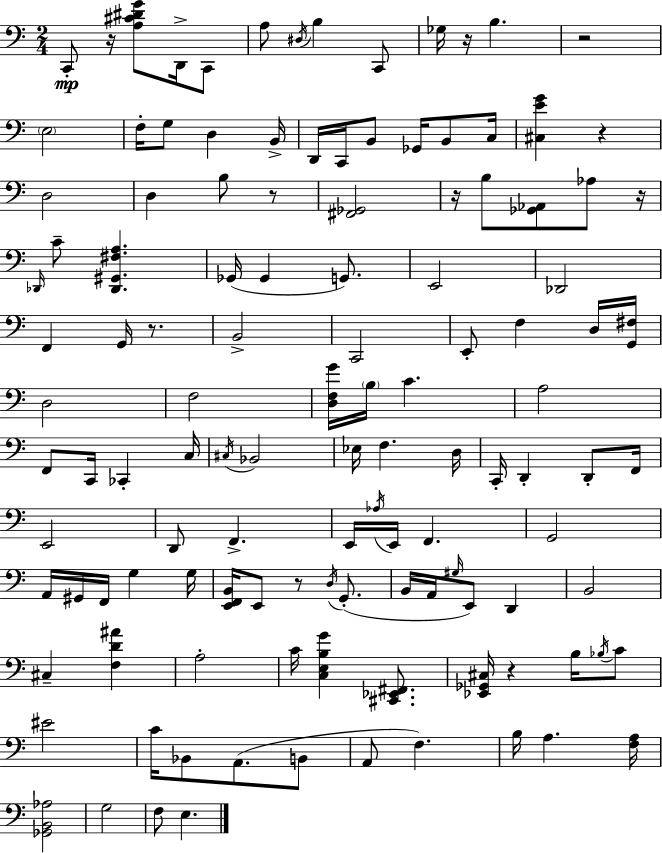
C2/e R/s [A3,C#4,D#4,G4]/e D2/s C2/e A3/e {D#3/s} B3/q C2/e Gb3/s R/s B3/q. R/h E3/h F3/s G3/e D3/q B2/s D2/s C2/s B2/e Gb2/s B2/e C3/s [C#3,E4,G4]/q R/q D3/h D3/q B3/e R/e [F#2,Gb2]/h R/s B3/e [Gb2,Ab2]/e Ab3/e R/s {Db2/s} C4/e [Db2,G#2,F#3,A3]/q. Gb2/s Gb2/q G2/e. E2/h Db2/h F2/q G2/s R/e. B2/h C2/h E2/e F3/q D3/s [G2,F#3]/s D3/h F3/h [D3,F3,G4]/s B3/s C4/q. A3/h F2/e C2/s Cb2/q C3/s {C#3/s} Bb2/h Eb3/s F3/q. D3/s C2/s D2/q D2/e F2/s E2/h D2/e F2/q. E2/s {Ab3/s} E2/s F2/q. G2/h A2/s G#2/s F2/s G3/q G3/s [E2,F2,B2]/s E2/e R/e {D3/s} G2/e. B2/s A2/s {G#3/s} E2/e D2/q B2/h C#3/q [F3,D4,A#4]/q A3/h C4/s [C3,E3,B3,G4]/q [C#2,Eb2,F#2]/e. [Eb2,Gb2,C#3]/s R/q B3/s {Bb3/s} C4/e E#4/h C4/s Bb2/e A2/e. B2/e A2/e F3/q. B3/s A3/q. [F3,A3]/s [Gb2,B2,Ab3]/h G3/h F3/e E3/q.